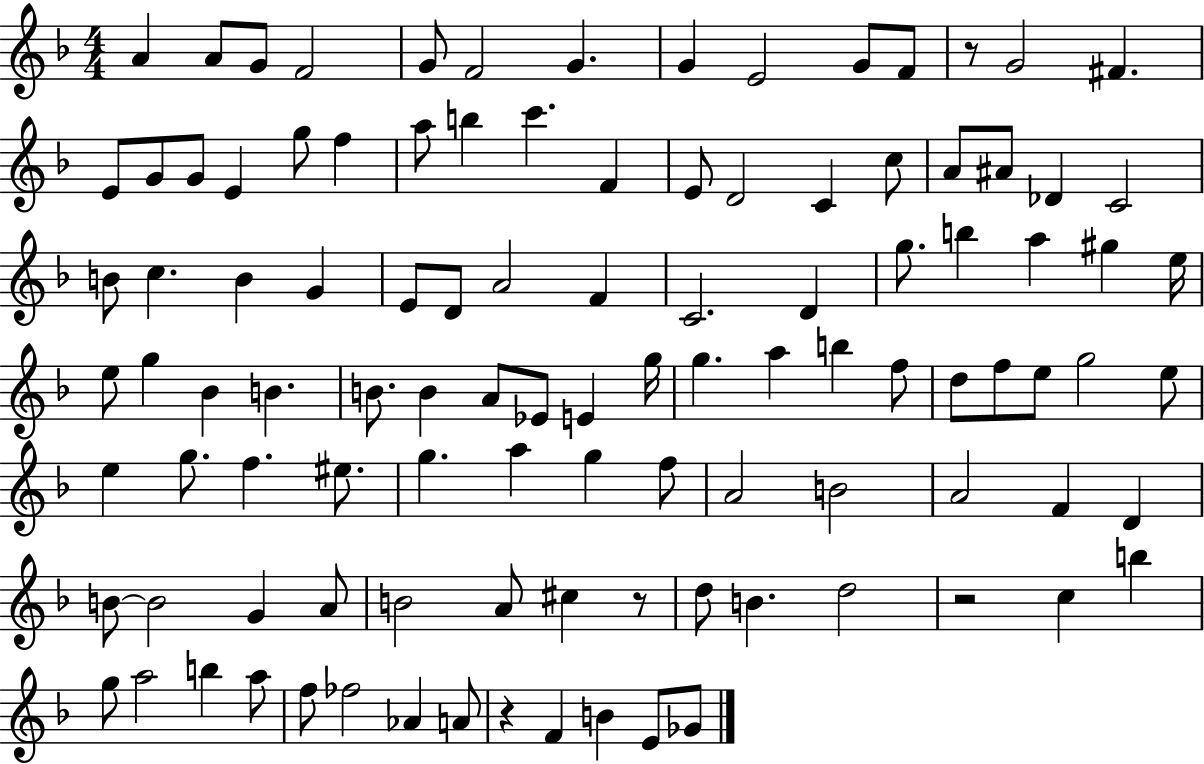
{
  \clef treble
  \numericTimeSignature
  \time 4/4
  \key f \major
  a'4 a'8 g'8 f'2 | g'8 f'2 g'4. | g'4 e'2 g'8 f'8 | r8 g'2 fis'4. | \break e'8 g'8 g'8 e'4 g''8 f''4 | a''8 b''4 c'''4. f'4 | e'8 d'2 c'4 c''8 | a'8 ais'8 des'4 c'2 | \break b'8 c''4. b'4 g'4 | e'8 d'8 a'2 f'4 | c'2. d'4 | g''8. b''4 a''4 gis''4 e''16 | \break e''8 g''4 bes'4 b'4. | b'8. b'4 a'8 ees'8 e'4 g''16 | g''4. a''4 b''4 f''8 | d''8 f''8 e''8 g''2 e''8 | \break e''4 g''8. f''4. eis''8. | g''4. a''4 g''4 f''8 | a'2 b'2 | a'2 f'4 d'4 | \break b'8~ b'2 g'4 a'8 | b'2 a'8 cis''4 r8 | d''8 b'4. d''2 | r2 c''4 b''4 | \break g''8 a''2 b''4 a''8 | f''8 fes''2 aes'4 a'8 | r4 f'4 b'4 e'8 ges'8 | \bar "|."
}